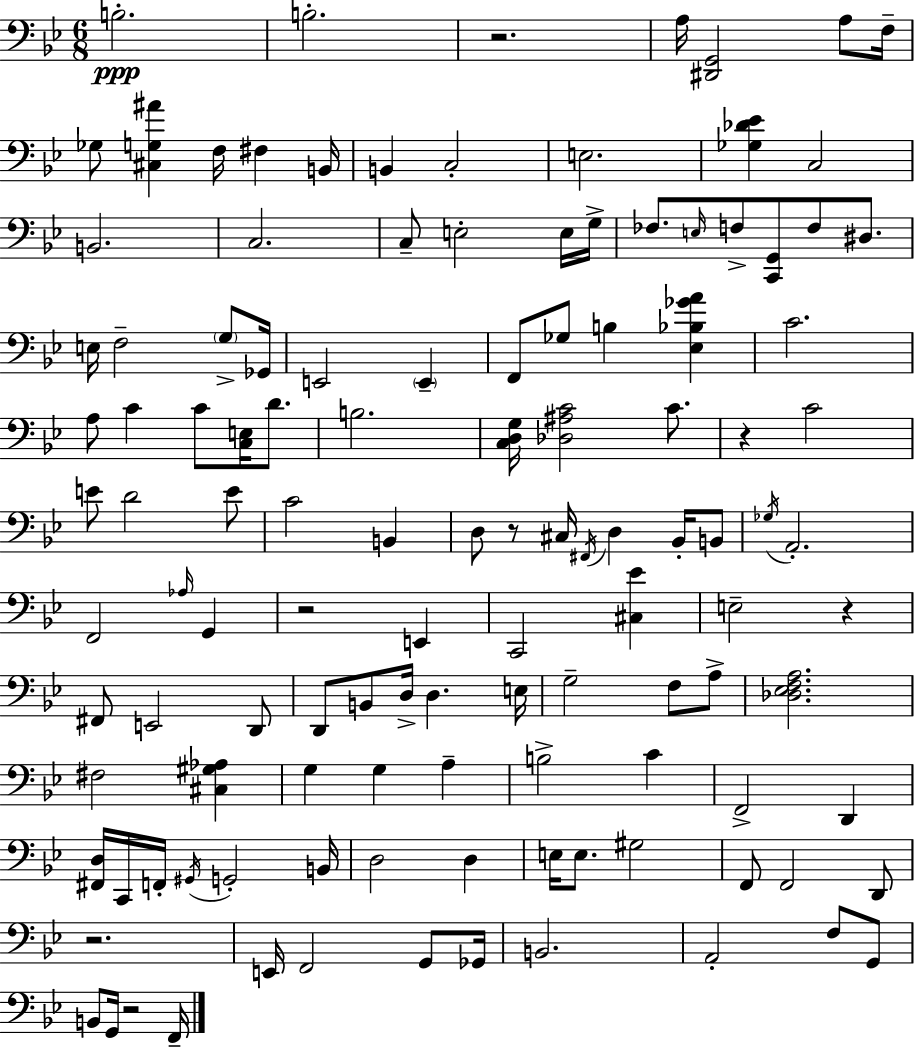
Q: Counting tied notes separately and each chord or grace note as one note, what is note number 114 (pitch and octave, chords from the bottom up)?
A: G2